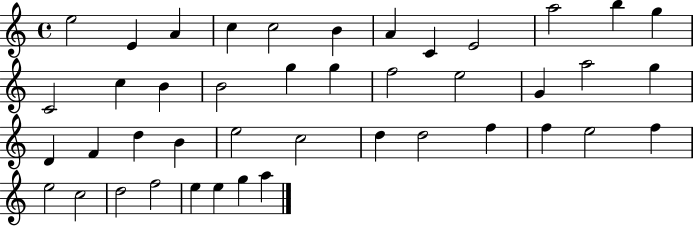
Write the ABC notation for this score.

X:1
T:
M:C
L:1/8
K:C
e4 E2 A2 | c2 c4 B2 | A2 C2 E4 | a4 b2 g2 |
C4 c2 B2 | B4 g2 g2 | f4 e4 | G2 a4 g2 |
D2 F2 d2 B2 | e4 c4 | d2 d4 f2 | f2 e4 f2 |
e4 c4 | d4 f4 | e2 e2 g2 a2 |]